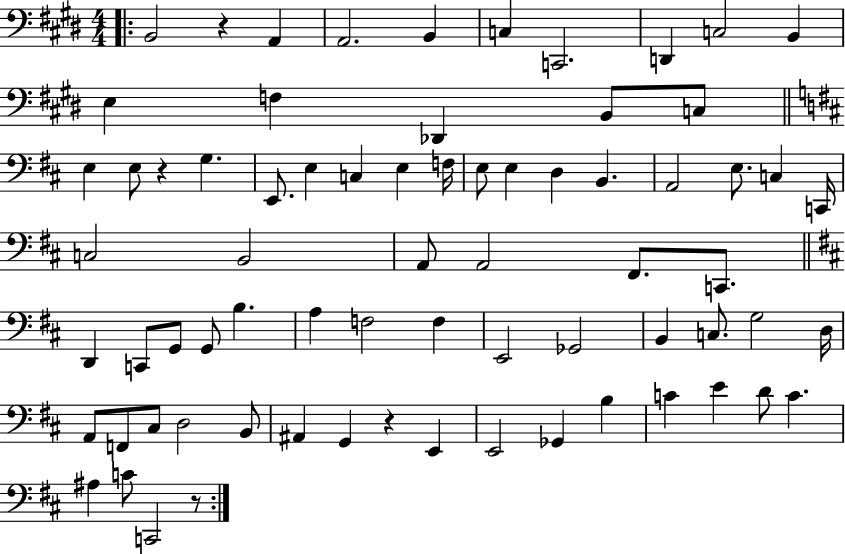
{
  \clef bass
  \numericTimeSignature
  \time 4/4
  \key e \major
  \repeat volta 2 { \bar ".|:" b,2 r4 a,4 | a,2. b,4 | c4 c,2. | d,4 c2 b,4 | \break e4 f4 des,4 b,8 c8 | \bar "||" \break \key d \major e4 e8 r4 g4. | e,8. e4 c4 e4 f16 | e8 e4 d4 b,4. | a,2 e8. c4 c,16 | \break c2 b,2 | a,8 a,2 fis,8. c,8. | \bar "||" \break \key d \major d,4 c,8 g,8 g,8 b4. | a4 f2 f4 | e,2 ges,2 | b,4 c8. g2 d16 | \break a,8 f,8 cis8 d2 b,8 | ais,4 g,4 r4 e,4 | e,2 ges,4 b4 | c'4 e'4 d'8 c'4. | \break ais4 c'8 c,2 r8 | }
}